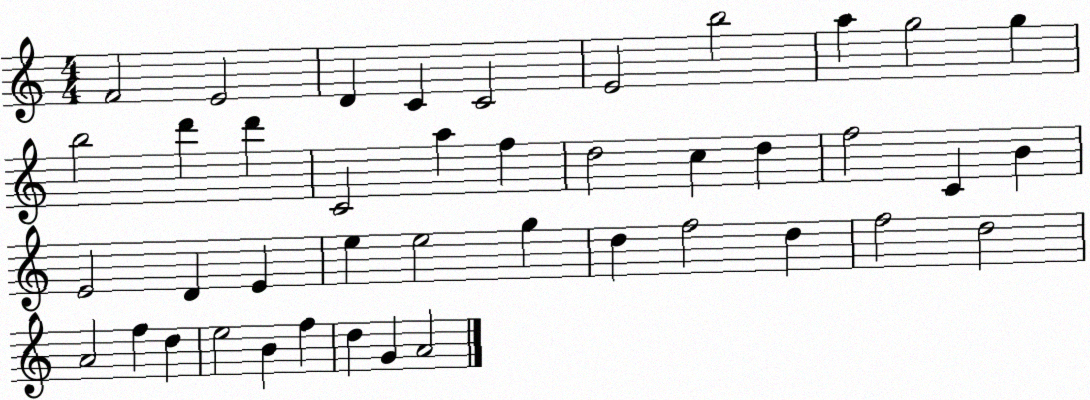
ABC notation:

X:1
T:
M:4/4
L:1/8
K:C
F4 E4 | D2 C2 C4 | E4 b4 | a2 g4 g2 |
b4 d'2 d'2 | C4 a2 f2 | d4 c2 d2 | f4 C2 B2 |
E4 D2 E2 | e2 e4 g2 | d2 f4 d2 | f4 d4 |
A4 f2 d2 | e4 B2 f2 | d2 G2 A4 |]